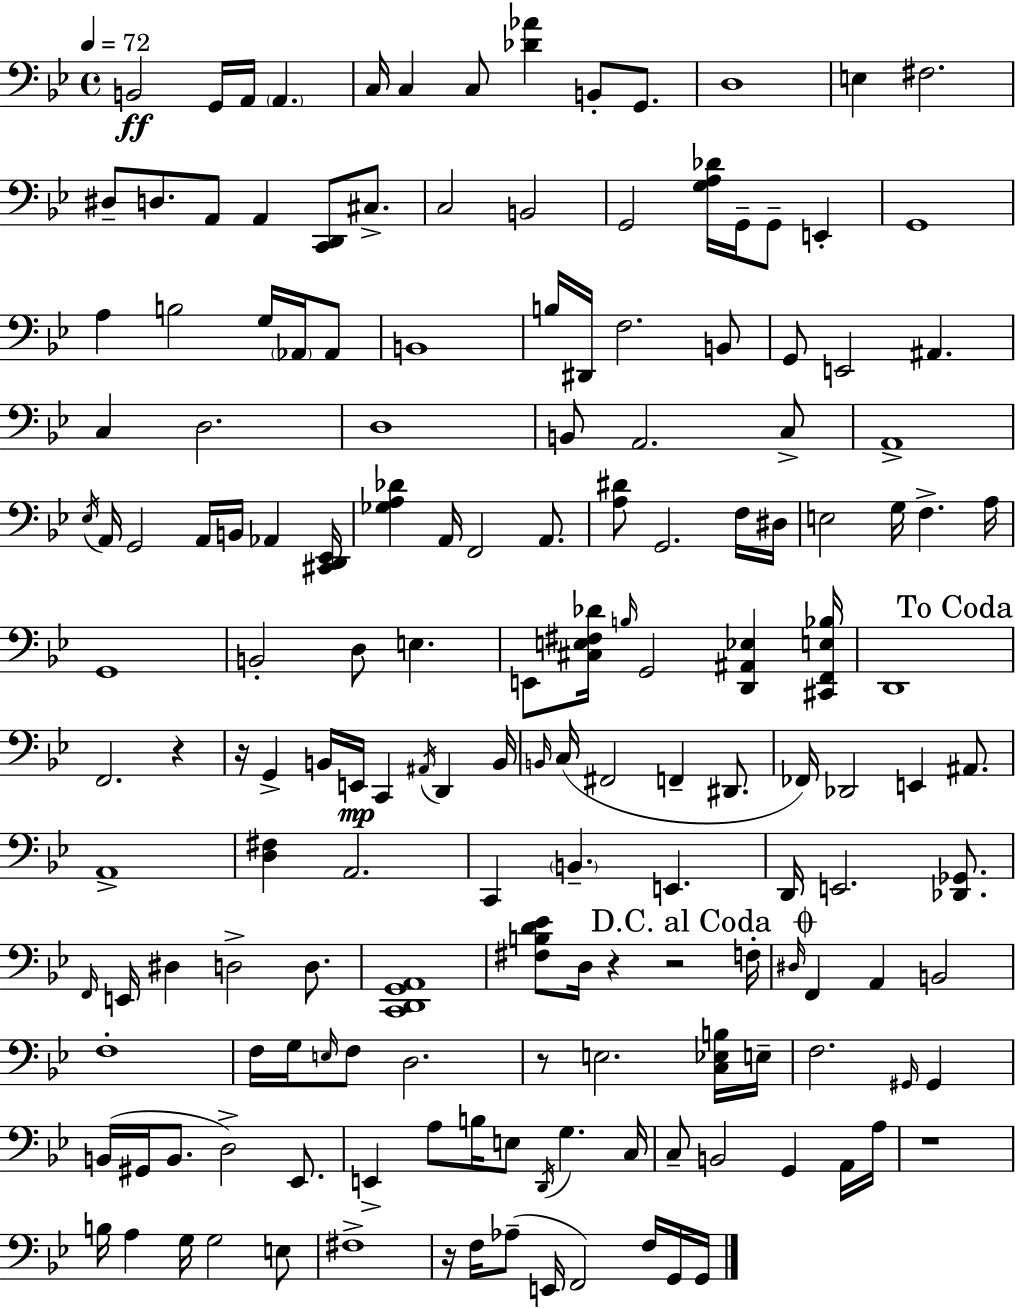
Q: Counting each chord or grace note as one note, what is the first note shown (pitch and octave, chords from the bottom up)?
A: B2